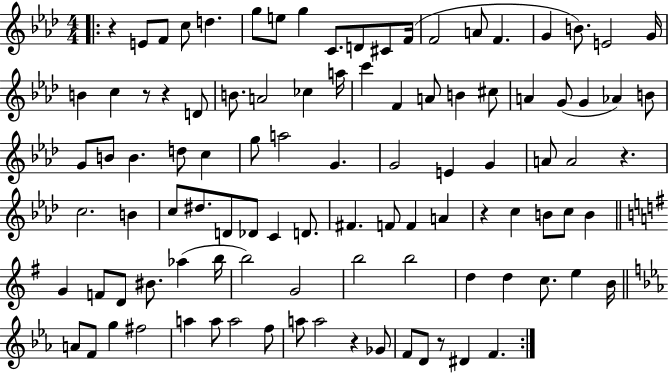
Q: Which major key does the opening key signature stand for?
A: Ab major